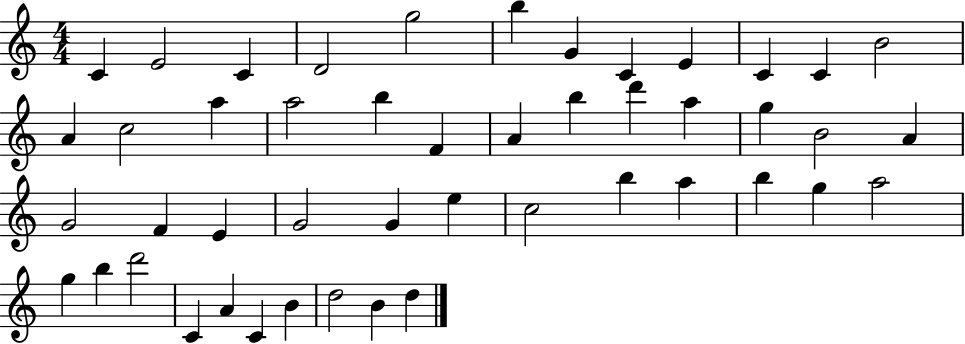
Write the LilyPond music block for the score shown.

{
  \clef treble
  \numericTimeSignature
  \time 4/4
  \key c \major
  c'4 e'2 c'4 | d'2 g''2 | b''4 g'4 c'4 e'4 | c'4 c'4 b'2 | \break a'4 c''2 a''4 | a''2 b''4 f'4 | a'4 b''4 d'''4 a''4 | g''4 b'2 a'4 | \break g'2 f'4 e'4 | g'2 g'4 e''4 | c''2 b''4 a''4 | b''4 g''4 a''2 | \break g''4 b''4 d'''2 | c'4 a'4 c'4 b'4 | d''2 b'4 d''4 | \bar "|."
}